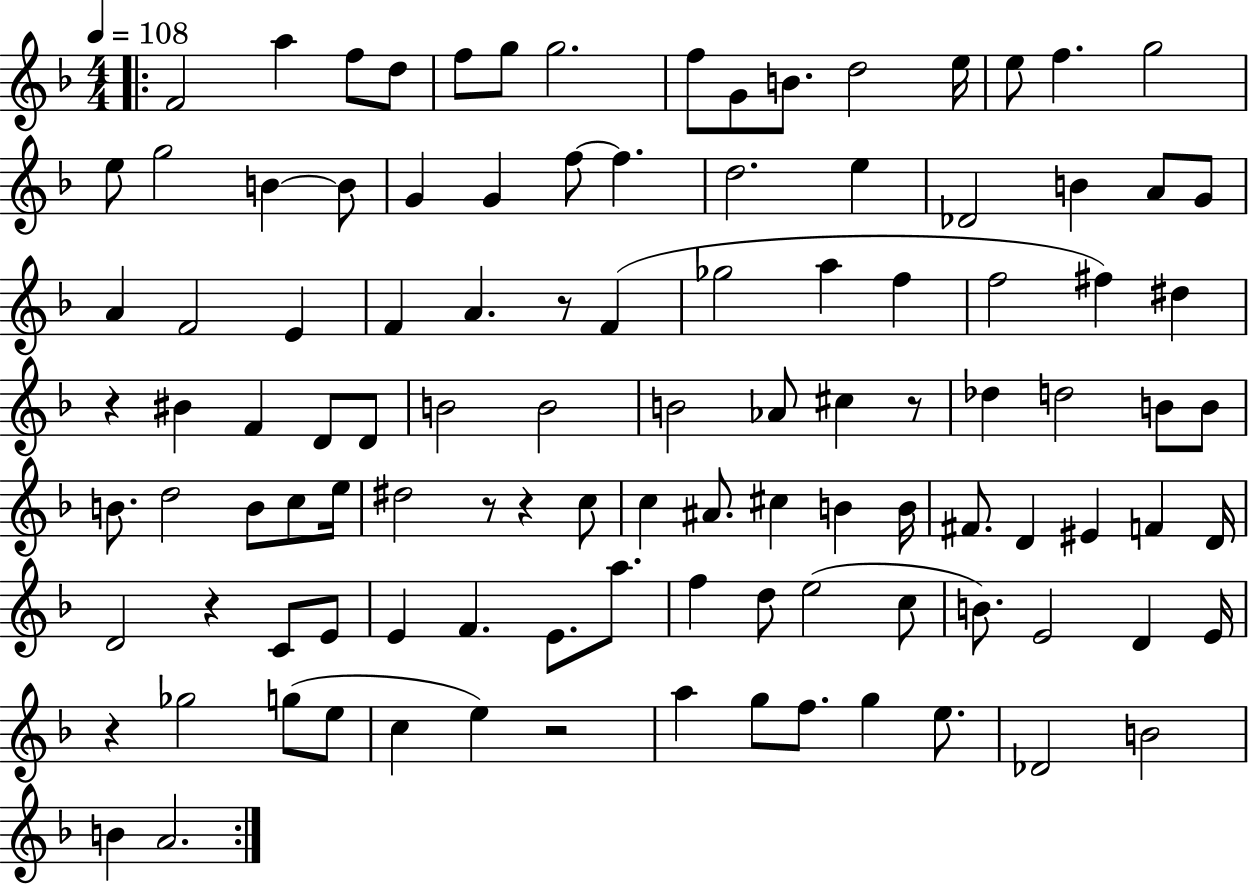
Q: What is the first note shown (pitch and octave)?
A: F4